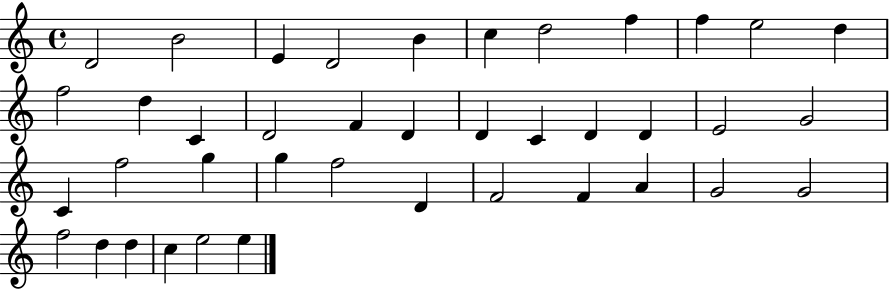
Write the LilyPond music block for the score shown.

{
  \clef treble
  \time 4/4
  \defaultTimeSignature
  \key c \major
  d'2 b'2 | e'4 d'2 b'4 | c''4 d''2 f''4 | f''4 e''2 d''4 | \break f''2 d''4 c'4 | d'2 f'4 d'4 | d'4 c'4 d'4 d'4 | e'2 g'2 | \break c'4 f''2 g''4 | g''4 f''2 d'4 | f'2 f'4 a'4 | g'2 g'2 | \break f''2 d''4 d''4 | c''4 e''2 e''4 | \bar "|."
}